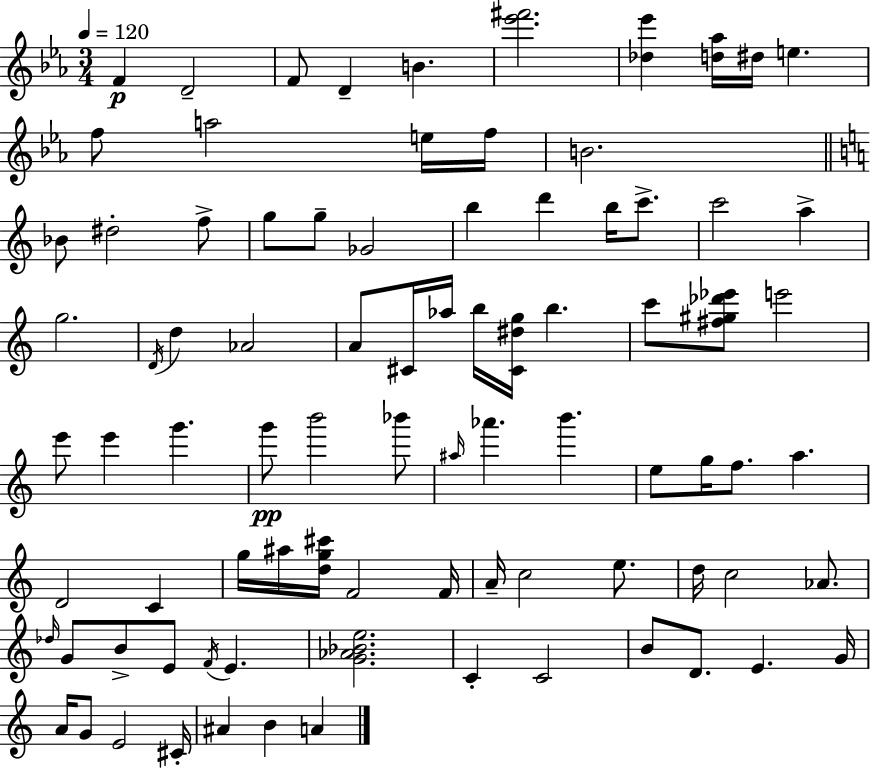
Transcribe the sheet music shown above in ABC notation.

X:1
T:
M:3/4
L:1/8
Q:1/4=120
K:Eb
!p!F2 !tenuto!D4 | F !tenuto!D2 =B3 | [e'^f']6 | [_de']2 [=da]/2 ^d/2 =e3 |
f =a4 =e/2 f/2 | =B6 ||
K:C
_B .^d4 !accent!f | g !tenuto!g _G4 | b2 d'2 b/2 !accent!c'3/2 | c'4 !accent!a2 |
g6 | {/D/2} d2 _A4 | A ^C/2 _a/2 b/2 [^C^dg]/2 b3 | c' [^f^g_d'_e'] =e'4 |
e' e'2 g'3 | !pp!g' b'4 _b' | {^a/2} _a'3 b'3 | e g/2 f3/2 a3 |
D4 C2 | g/2 ^a/2 [dg^c']/2 F4 F/2 | !tenuto!A/2 c4 e3/2 | d/2 c4 _A3/2 |
{_d/2} G !accent!B E {/F/2} E3 | [G_A_Be]6 | .C2 C4 | B D3/2 E3 G/2 |
A/2 G E4 .^C/2 | ^A2 B2 =A2 |]